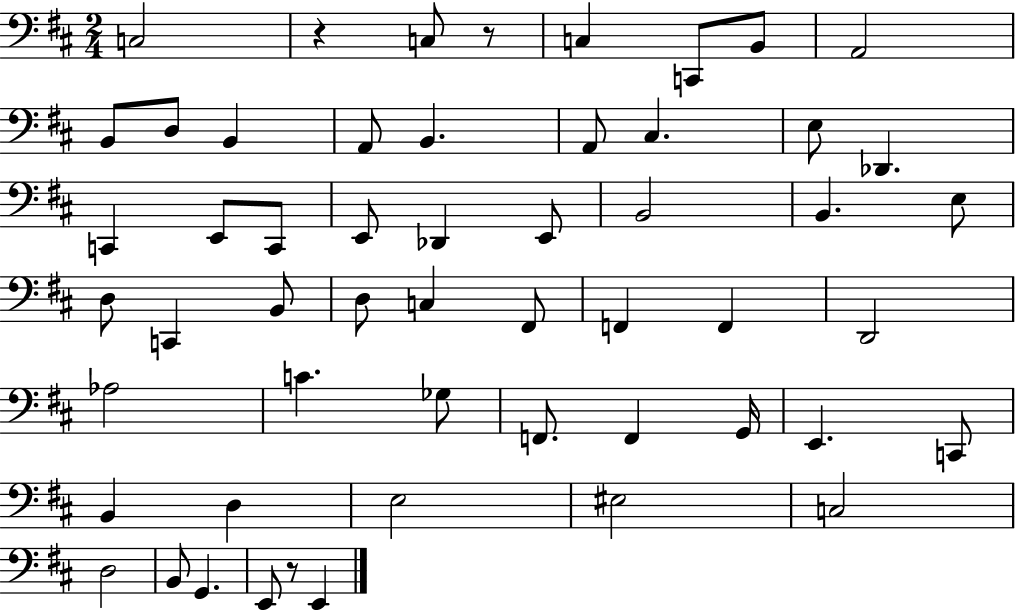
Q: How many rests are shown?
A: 3